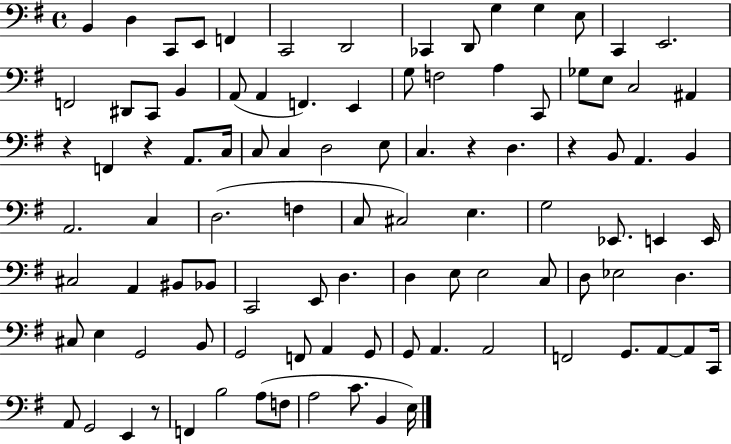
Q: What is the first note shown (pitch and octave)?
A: B2